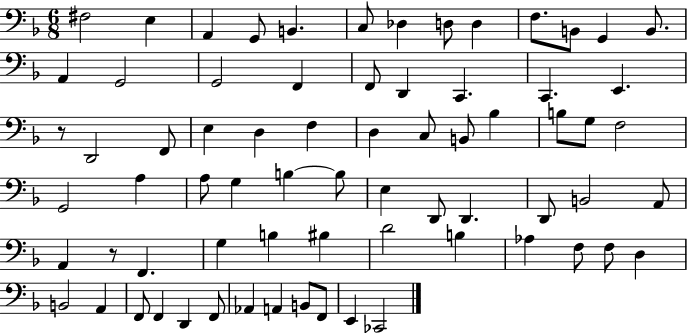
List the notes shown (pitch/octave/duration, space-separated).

F#3/h E3/q A2/q G2/e B2/q. C3/e Db3/q D3/e D3/q F3/e. B2/e G2/q B2/e. A2/q G2/h G2/h F2/q F2/e D2/q C2/q. C2/q. E2/q. R/e D2/h F2/e E3/q D3/q F3/q D3/q C3/e B2/e Bb3/q B3/e G3/e F3/h G2/h A3/q A3/e G3/q B3/q B3/e E3/q D2/e D2/q. D2/e B2/h A2/e A2/q R/e F2/q. G3/q B3/q B#3/q D4/h B3/q Ab3/q F3/e F3/e D3/q B2/h A2/q F2/e F2/q D2/q F2/e Ab2/q A2/q B2/e F2/e E2/q Cb2/h